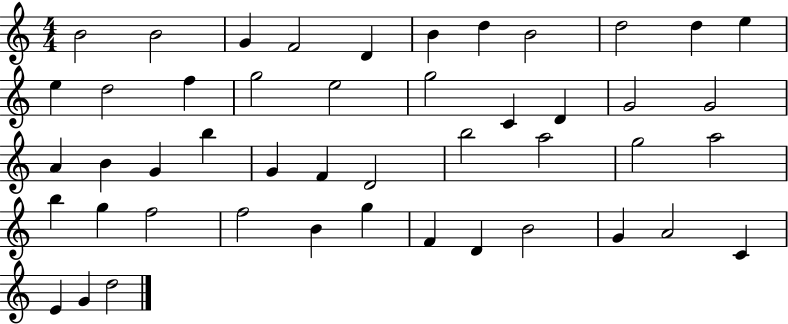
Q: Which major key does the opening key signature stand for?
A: C major